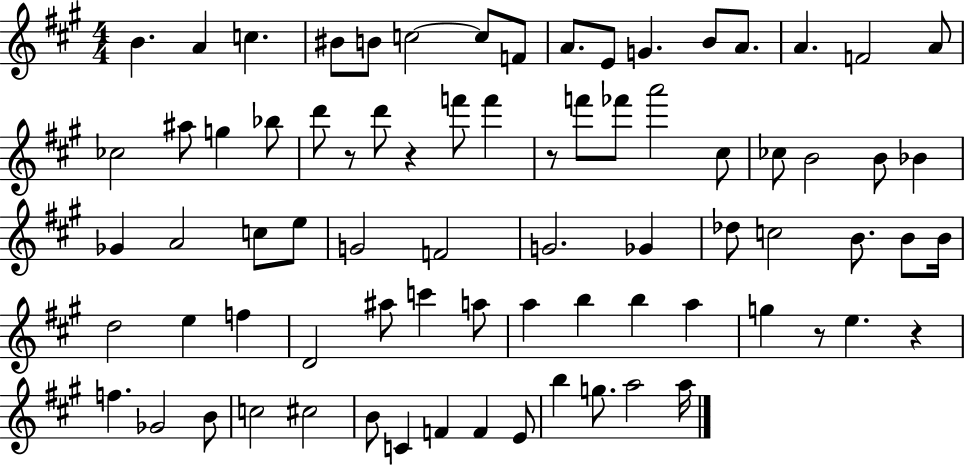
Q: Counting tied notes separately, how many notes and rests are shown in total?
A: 77